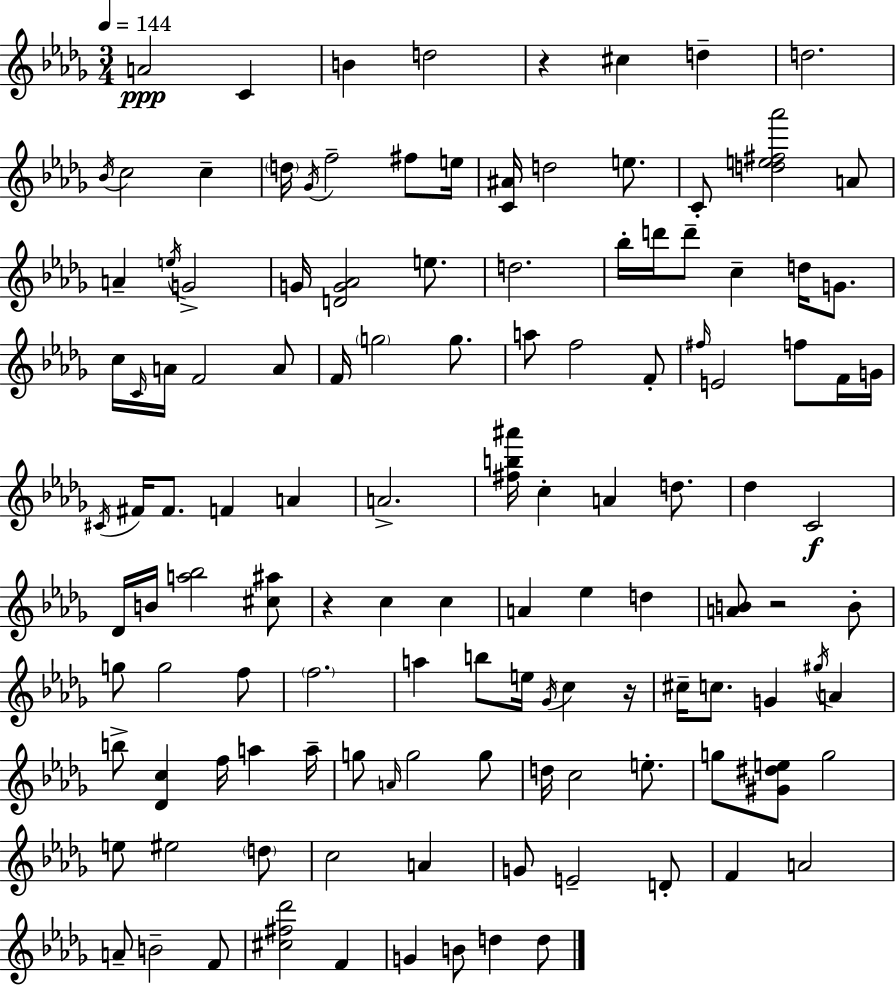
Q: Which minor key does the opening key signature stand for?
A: Bb minor